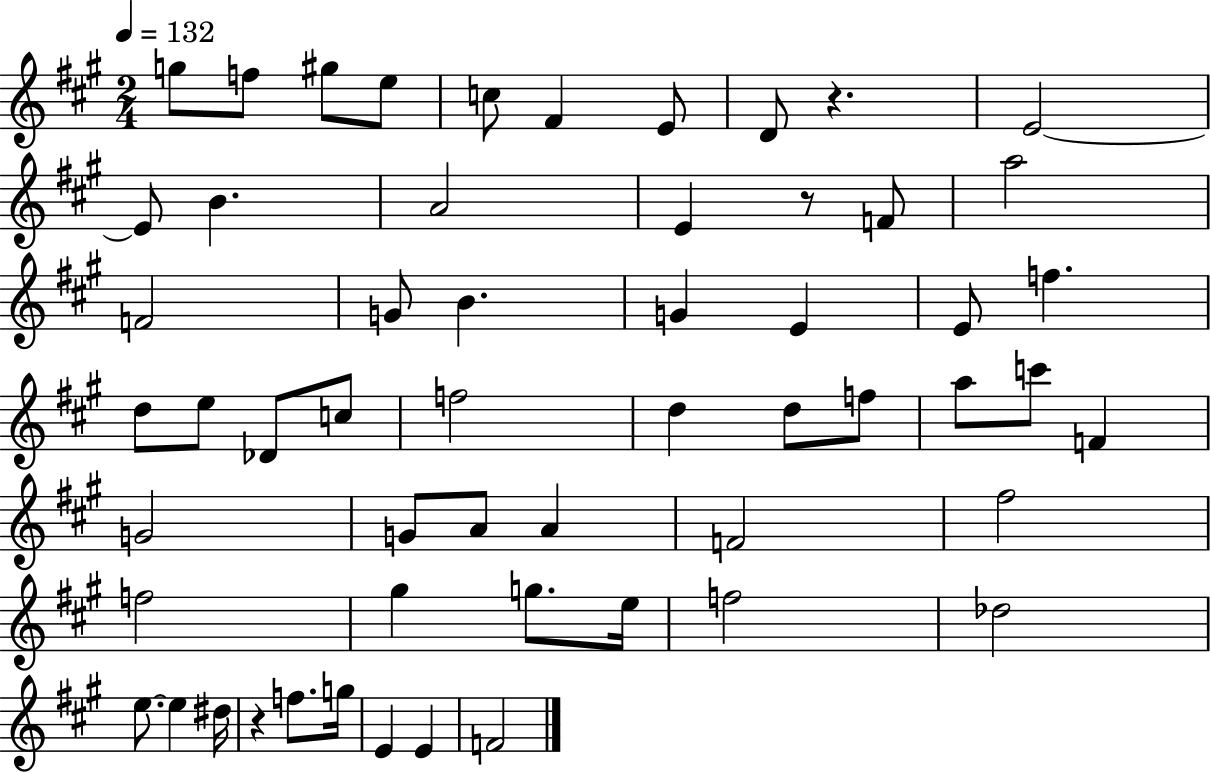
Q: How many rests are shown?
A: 3